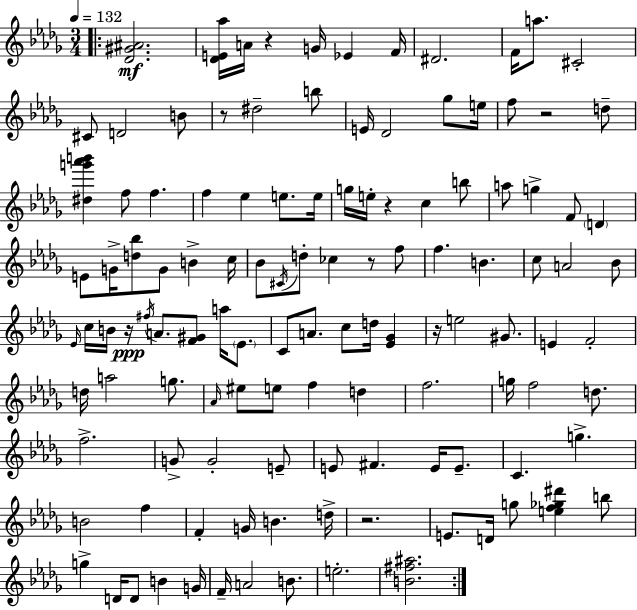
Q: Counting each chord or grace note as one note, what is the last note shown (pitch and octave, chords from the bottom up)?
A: [B4,F#5,A#5]